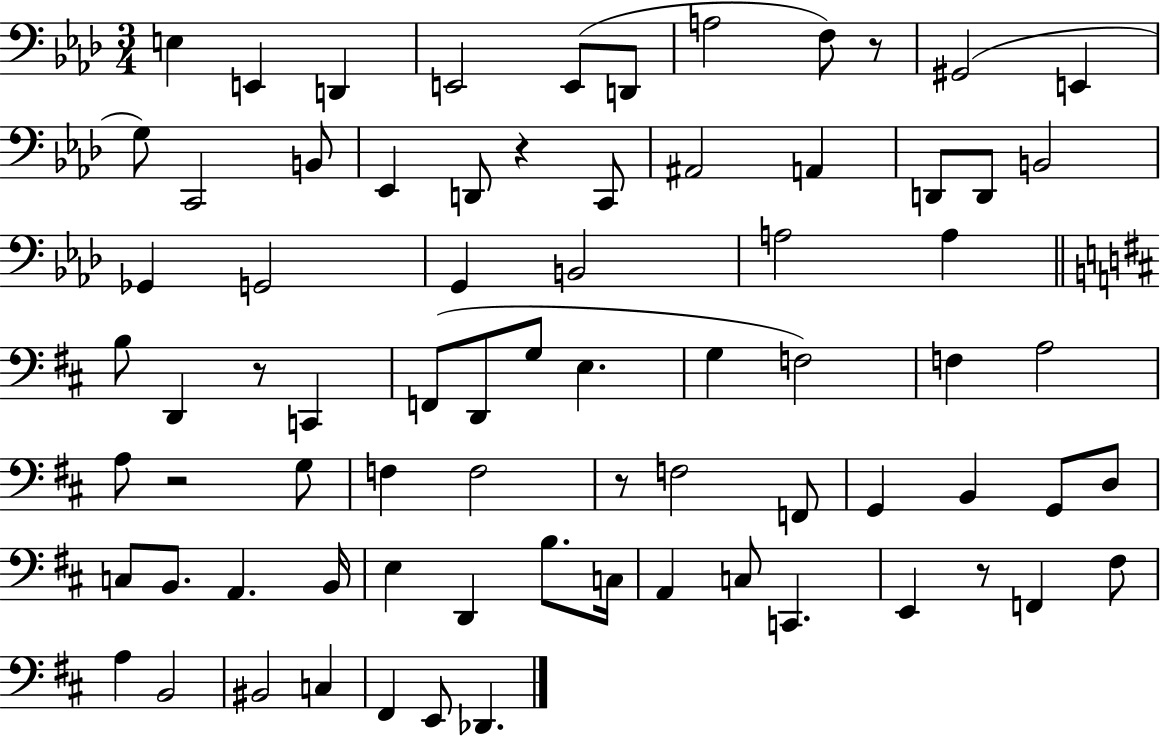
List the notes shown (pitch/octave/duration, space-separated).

E3/q E2/q D2/q E2/h E2/e D2/e A3/h F3/e R/e G#2/h E2/q G3/e C2/h B2/e Eb2/q D2/e R/q C2/e A#2/h A2/q D2/e D2/e B2/h Gb2/q G2/h G2/q B2/h A3/h A3/q B3/e D2/q R/e C2/q F2/e D2/e G3/e E3/q. G3/q F3/h F3/q A3/h A3/e R/h G3/e F3/q F3/h R/e F3/h F2/e G2/q B2/q G2/e D3/e C3/e B2/e. A2/q. B2/s E3/q D2/q B3/e. C3/s A2/q C3/e C2/q. E2/q R/e F2/q F#3/e A3/q B2/h B#2/h C3/q F#2/q E2/e Db2/q.